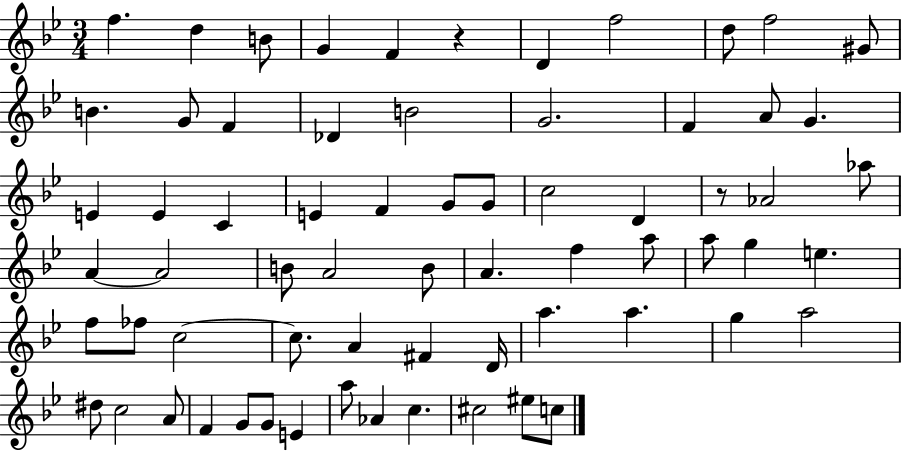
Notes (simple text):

F5/q. D5/q B4/e G4/q F4/q R/q D4/q F5/h D5/e F5/h G#4/e B4/q. G4/e F4/q Db4/q B4/h G4/h. F4/q A4/e G4/q. E4/q E4/q C4/q E4/q F4/q G4/e G4/e C5/h D4/q R/e Ab4/h Ab5/e A4/q A4/h B4/e A4/h B4/e A4/q. F5/q A5/e A5/e G5/q E5/q. F5/e Fb5/e C5/h C5/e. A4/q F#4/q D4/s A5/q. A5/q. G5/q A5/h D#5/e C5/h A4/e F4/q G4/e G4/e E4/q A5/e Ab4/q C5/q. C#5/h E#5/e C5/e